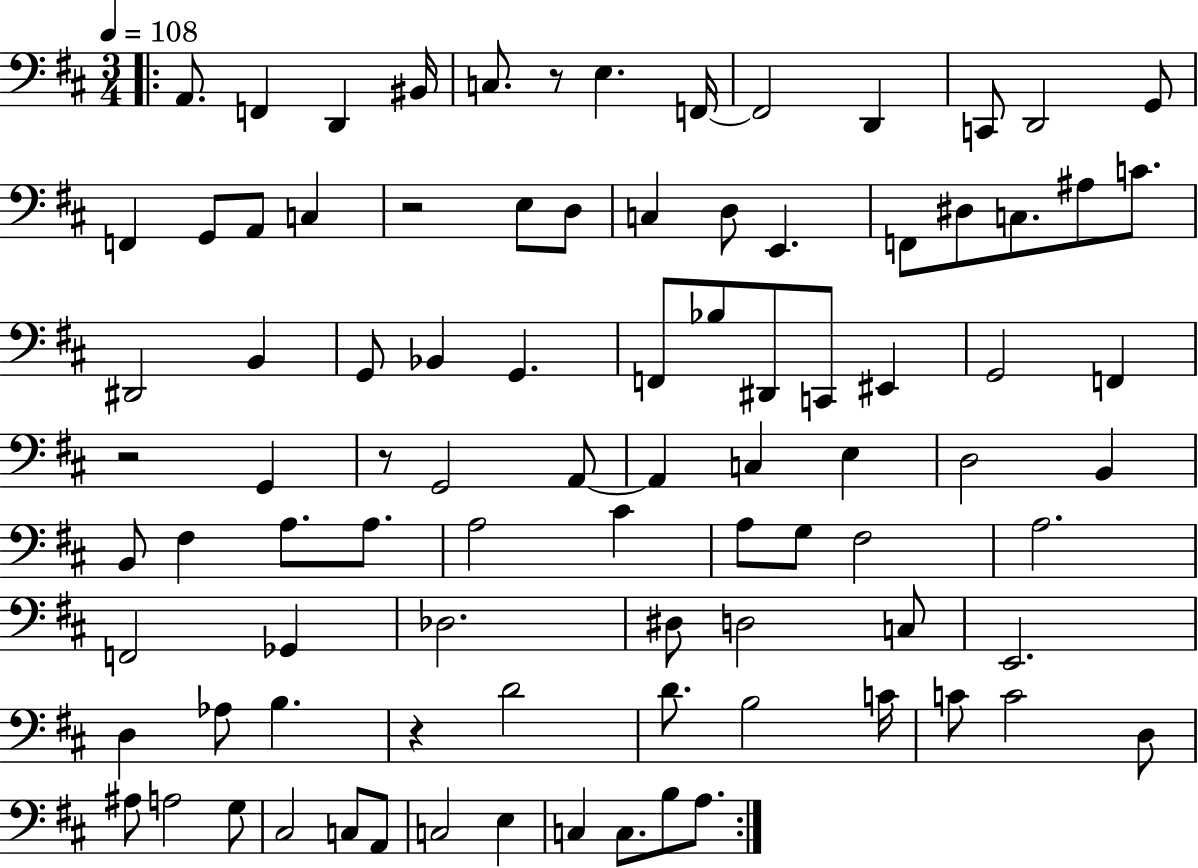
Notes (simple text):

A2/e. F2/q D2/q B#2/s C3/e. R/e E3/q. F2/s F2/h D2/q C2/e D2/h G2/e F2/q G2/e A2/e C3/q R/h E3/e D3/e C3/q D3/e E2/q. F2/e D#3/e C3/e. A#3/e C4/e. D#2/h B2/q G2/e Bb2/q G2/q. F2/e Bb3/e D#2/e C2/e E#2/q G2/h F2/q R/h G2/q R/e G2/h A2/e A2/q C3/q E3/q D3/h B2/q B2/e F#3/q A3/e. A3/e. A3/h C#4/q A3/e G3/e F#3/h A3/h. F2/h Gb2/q Db3/h. D#3/e D3/h C3/e E2/h. D3/q Ab3/e B3/q. R/q D4/h D4/e. B3/h C4/s C4/e C4/h D3/e A#3/e A3/h G3/e C#3/h C3/e A2/e C3/h E3/q C3/q C3/e. B3/e A3/e.